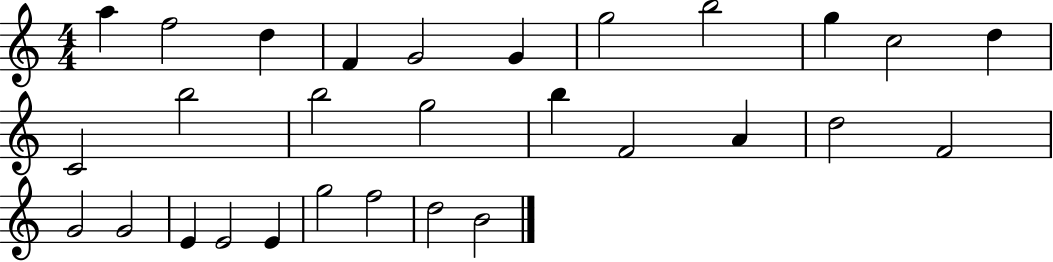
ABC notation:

X:1
T:
M:4/4
L:1/8
K:C
a2 f4 d2 | F2 G4 G2 | g4 b4 | g2 c4 d2 |
C4 b4 | b4 g4 | b2 F4 A2 | d4 F4 |
G4 G4 | E2 E4 E2 | g4 f4 | d4 B4 |]